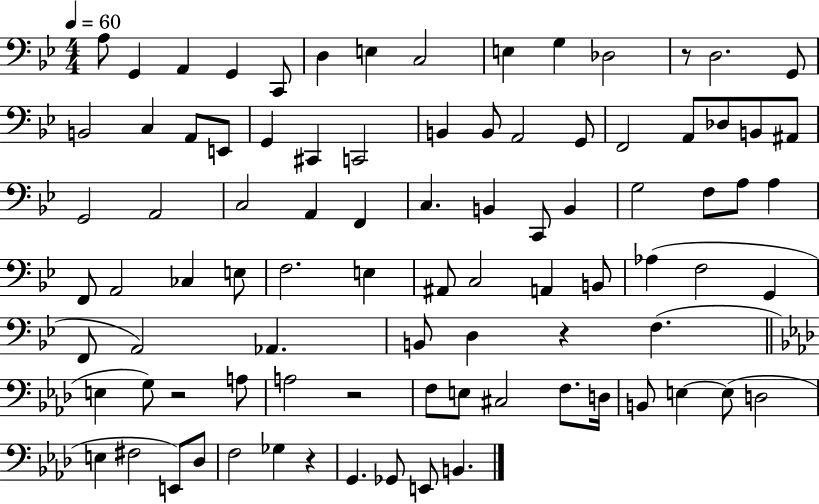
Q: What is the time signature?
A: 4/4